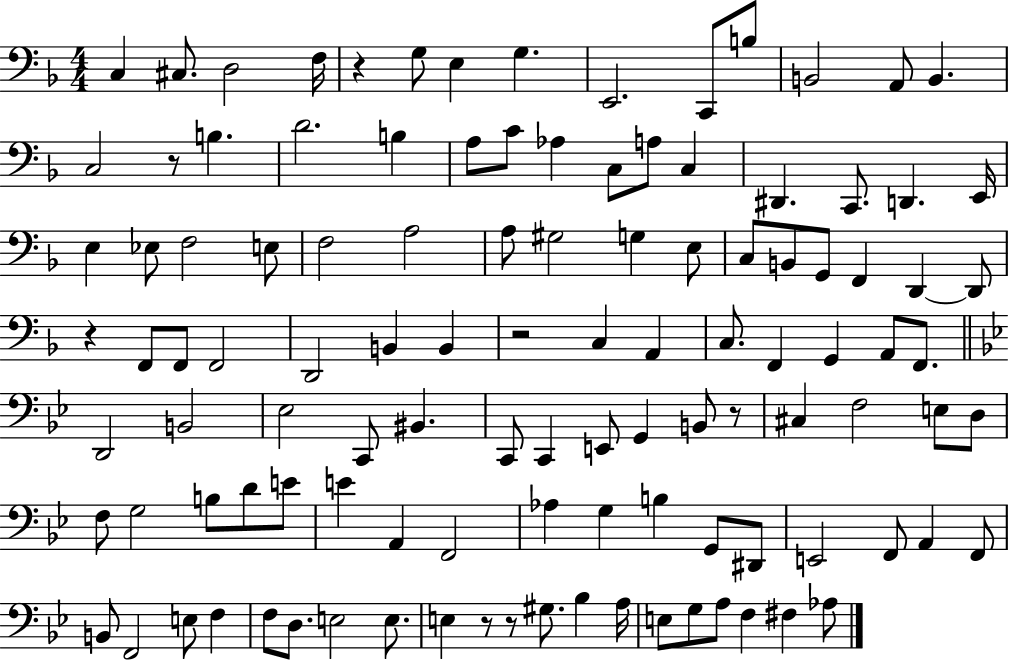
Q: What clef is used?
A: bass